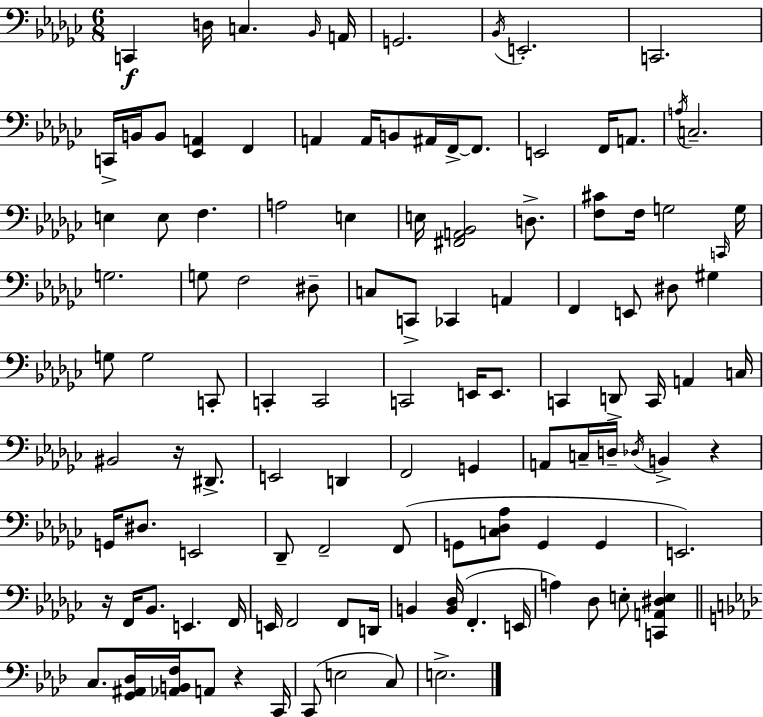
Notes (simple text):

C2/q D3/s C3/q. {Bb2/s} A2/s G2/h. {Bb2/s} E2/h. C2/h. C2/s B2/s B2/e [Eb2,A2]/q F2/q A2/q A2/s B2/e A#2/s F2/s F2/e. E2/h F2/s A2/e. {A3/s} C3/h. E3/q E3/e F3/q. A3/h E3/q E3/s [F#2,A2,Bb2]/h D3/e. [F3,C#4]/e F3/s G3/h {C2/s} G3/s G3/h. G3/e F3/h D#3/e C3/e C2/e Cb2/q A2/q F2/q E2/e D#3/e G#3/q G3/e G3/h C2/e C2/q C2/h C2/h E2/s E2/e. C2/q D2/e C2/s A2/q C3/s B#2/h R/s D#2/e. E2/h D2/q F2/h G2/q A2/e C3/s D3/s {Db3/s} B2/q R/q G2/s D#3/e. E2/h Db2/e F2/h F2/e G2/e [C3,Db3,Ab3]/e G2/q G2/q E2/h. R/s F2/s Bb2/e. E2/q. F2/s E2/s F2/h F2/e D2/s B2/q [B2,Db3]/s F2/q. E2/s A3/q Db3/e E3/e [C2,A2,D#3,E3]/q C3/e. [G2,A#2,Db3]/s [Ab2,B2,F3]/s A2/e R/q C2/s C2/e E3/h C3/e E3/h.